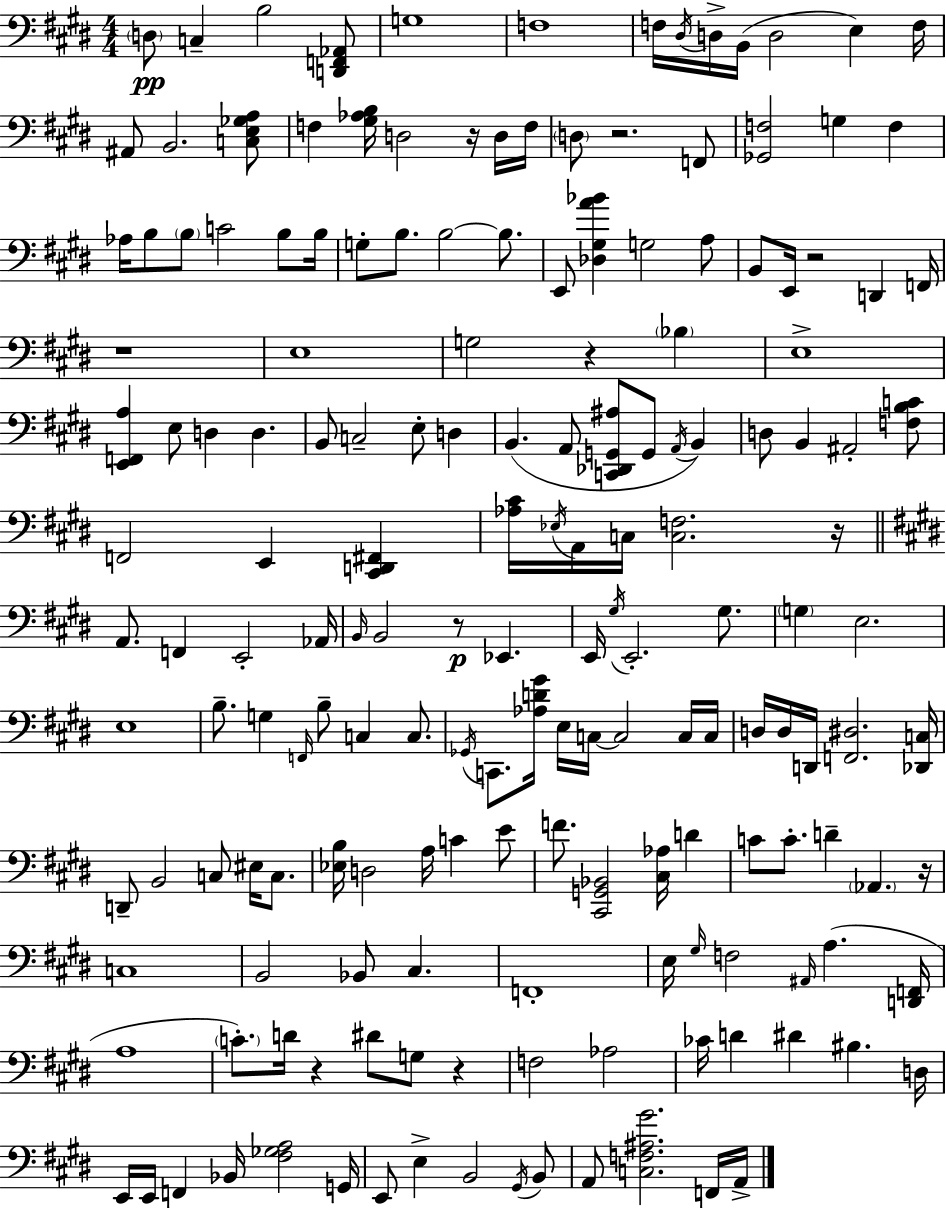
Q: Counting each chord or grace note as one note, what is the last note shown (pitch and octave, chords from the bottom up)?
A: A2